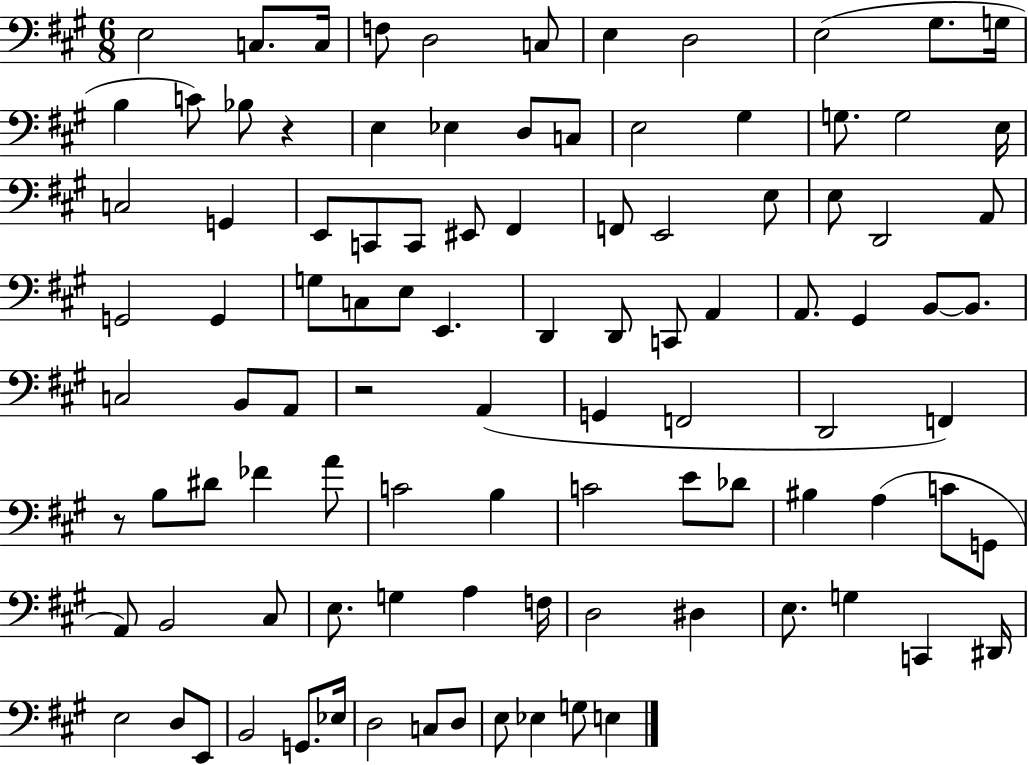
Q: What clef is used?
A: bass